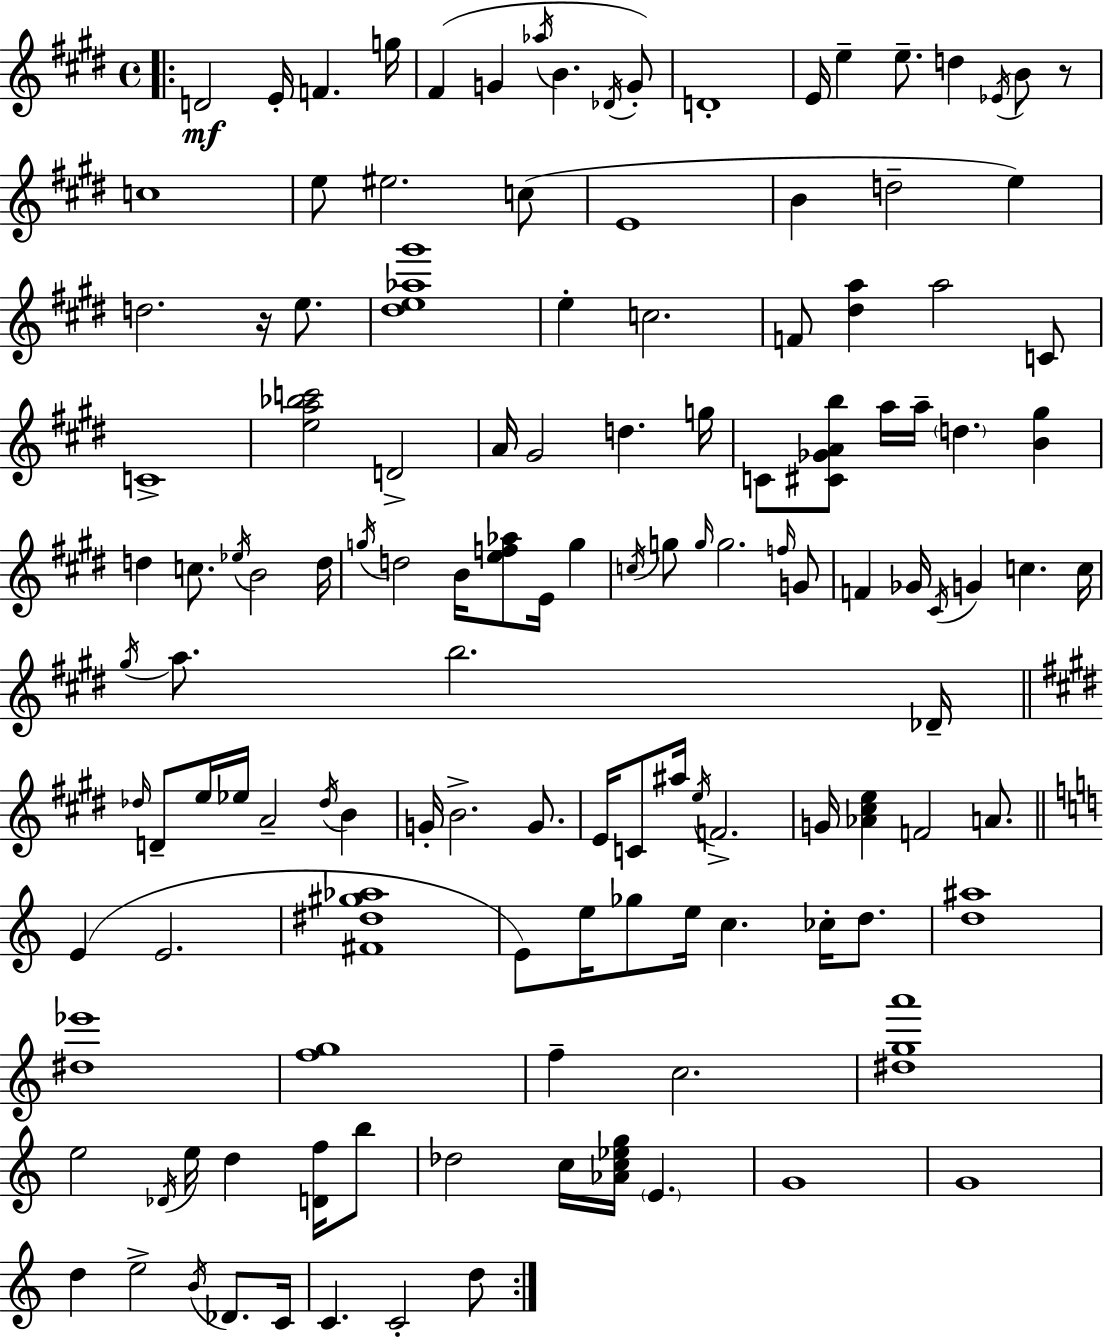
D4/h E4/s F4/q. G5/s F#4/q G4/q {Ab5/s} B4/q. {Db4/s} G4/e D4/w E4/s E5/q E5/e. D5/q {Eb4/s} B4/e R/e C5/w E5/e E#5/h. C5/e E4/w B4/q D5/h E5/q D5/h. R/s E5/e. [D#5,E5,Ab5,G#6]/w E5/q C5/h. F4/e [D#5,A5]/q A5/h C4/e C4/w [E5,A5,Bb5,C6]/h D4/h A4/s G#4/h D5/q. G5/s C4/e [C#4,Gb4,A4,B5]/e A5/s A5/s D5/q. [B4,G#5]/q D5/q C5/e. {Eb5/s} B4/h D5/s {G5/s} D5/h B4/s [E5,F5,Ab5]/e E4/s G5/q {C5/s} G5/e {G5/s} G5/h. {F5/s} G4/e F4/q Gb4/s {C#4/s} G4/q C5/q. C5/s {G#5/s} A5/e. B5/h. Db4/s {Db5/s} D4/e E5/s Eb5/s A4/h {Db5/s} B4/q G4/s B4/h. G4/e. E4/s C4/e A#5/s {E5/s} F4/h. G4/s [Ab4,C#5,E5]/q F4/h A4/e. E4/q E4/h. [F#4,D#5,G#5,Ab5]/w E4/e E5/s Gb5/e E5/s C5/q. Cb5/s D5/e. [D5,A#5]/w [D#5,Eb6]/w [F5,G5]/w F5/q C5/h. [D#5,G5,A6]/w E5/h {Db4/s} E5/s D5/q [D4,F5]/s B5/e Db5/h C5/s [Ab4,C5,Eb5,G5]/s E4/q. G4/w G4/w D5/q E5/h {B4/s} Db4/e. C4/s C4/q. C4/h D5/e